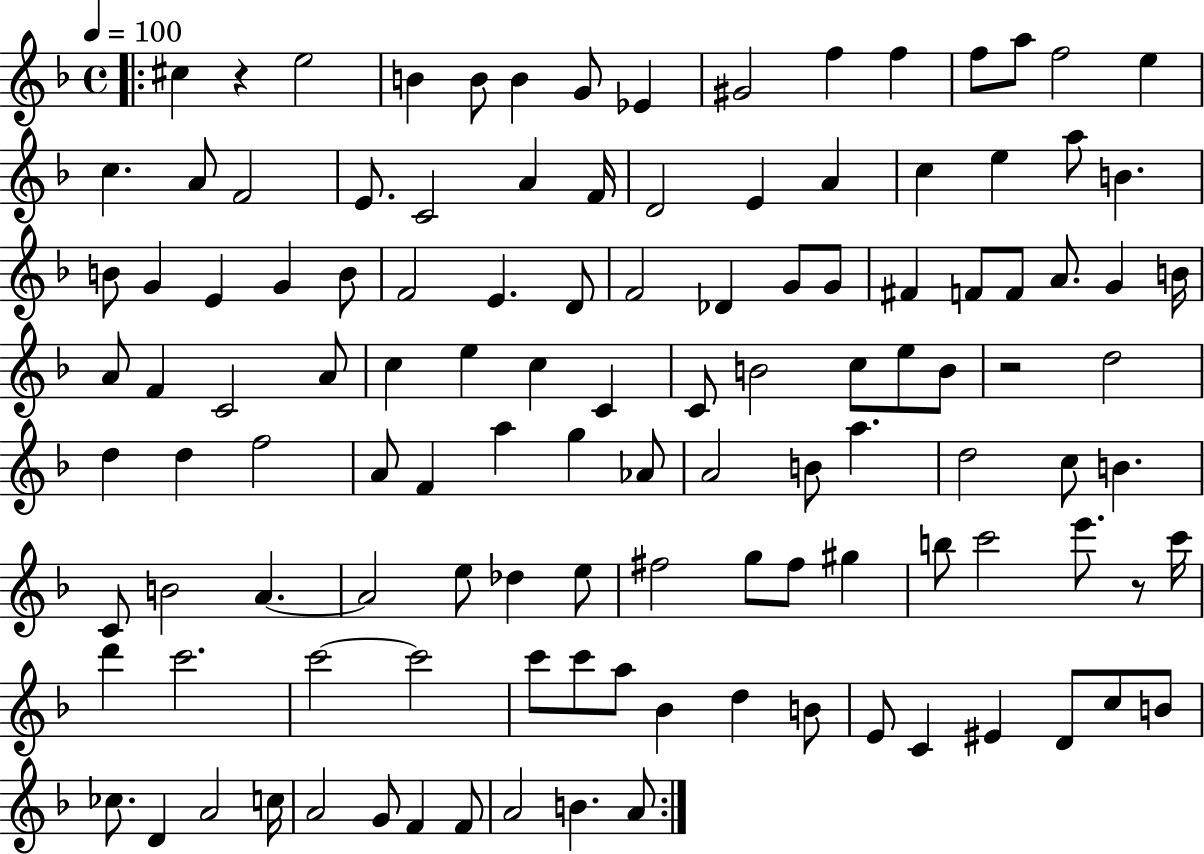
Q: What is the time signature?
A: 4/4